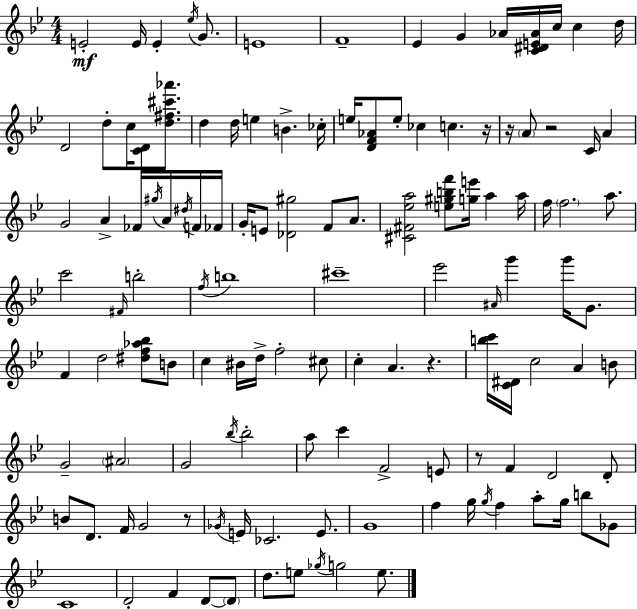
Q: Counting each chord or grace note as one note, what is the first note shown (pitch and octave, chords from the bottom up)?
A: E4